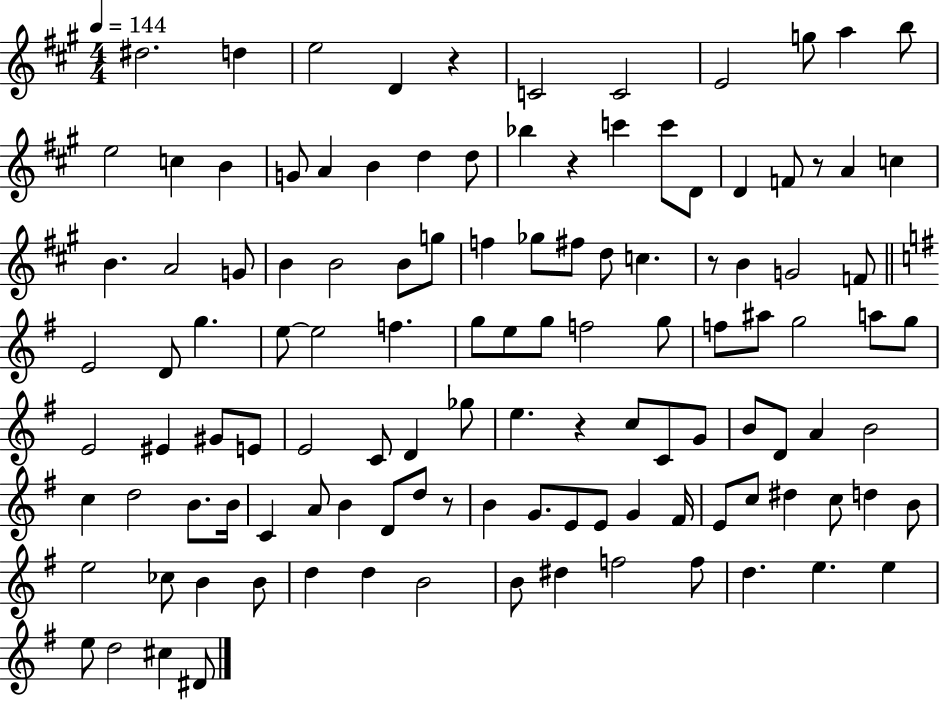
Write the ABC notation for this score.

X:1
T:
M:4/4
L:1/8
Q:1/4=144
K:A
^d6 =d2 | e4 D2 z2 | =C4 =C4 | E4 =g a2 b |
e4 =c2 B2 | =G A2 B2 d2 d | _b2 z2 =c'2 =c' D | D2 =F z A2 =c2 |
B3 A4 =G | B2 B4 B =g | =f2 _g ^f d =c3 | z B2 =G4 =F ||
K:Em
E4 D g3 | e- e4 =f3 | g e g =f4 g | =f ^a g4 =a g |
E4 ^E2 ^G =E | E4 C D2 _g | e3 z2 c C G | B D A2 B4 |
c2 d4 B3/2 B/2 | C2 A B2 D d z | B2 G3/2 E E G2 F/2 | E c ^d2 c =d2 B |
e4 _c B2 B | d2 d2 B4 | B ^d2 =f4 =f | d3 e3 e2 |
e d4 ^c2 ^D |]